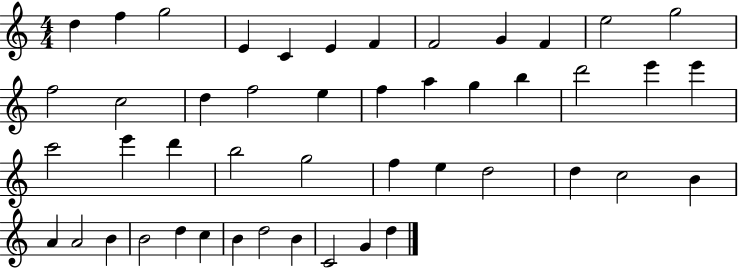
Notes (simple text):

D5/q F5/q G5/h E4/q C4/q E4/q F4/q F4/h G4/q F4/q E5/h G5/h F5/h C5/h D5/q F5/h E5/q F5/q A5/q G5/q B5/q D6/h E6/q E6/q C6/h E6/q D6/q B5/h G5/h F5/q E5/q D5/h D5/q C5/h B4/q A4/q A4/h B4/q B4/h D5/q C5/q B4/q D5/h B4/q C4/h G4/q D5/q